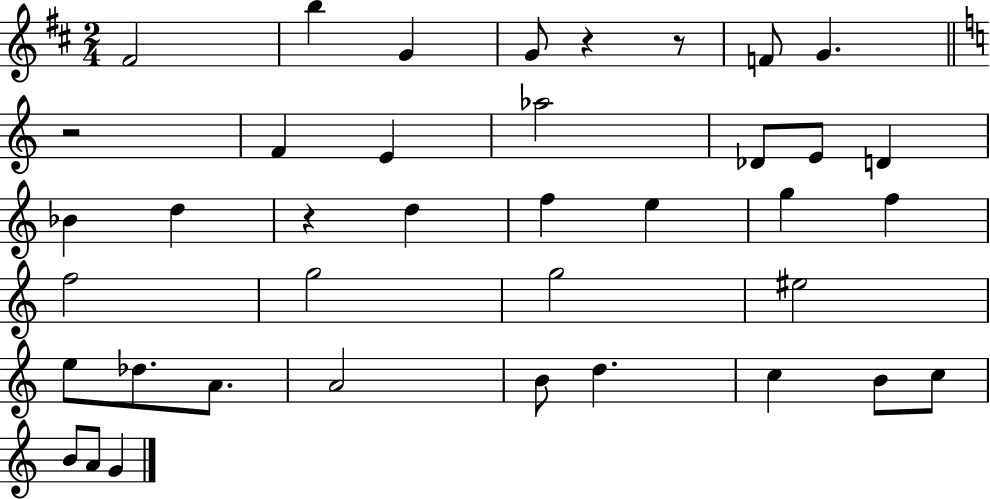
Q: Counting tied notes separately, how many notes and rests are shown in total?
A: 39